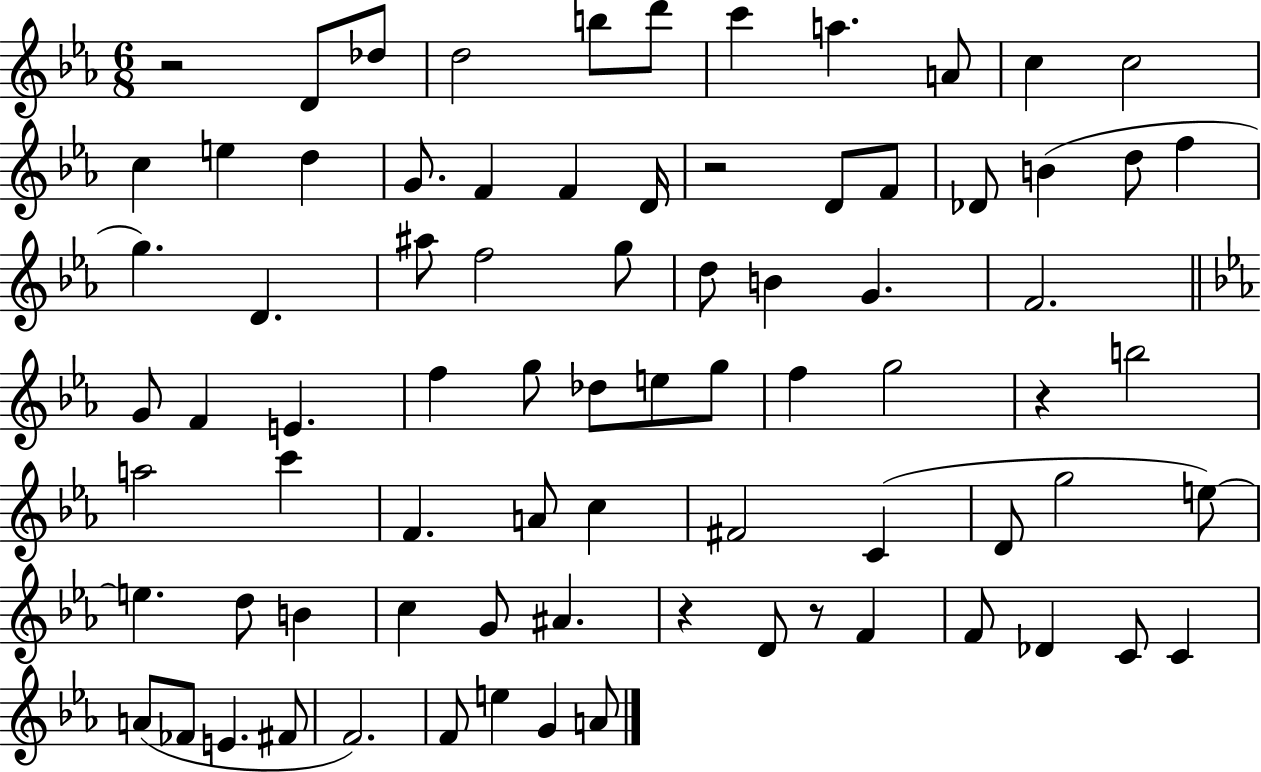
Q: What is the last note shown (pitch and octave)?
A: A4